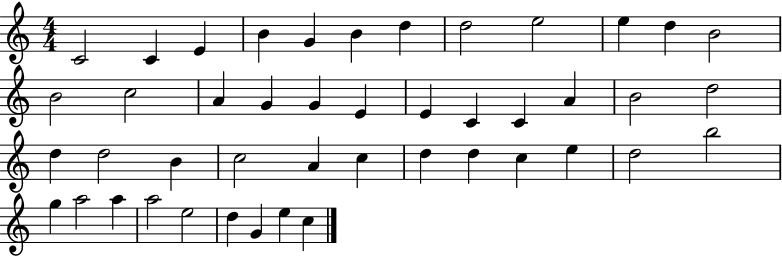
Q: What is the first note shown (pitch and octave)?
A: C4